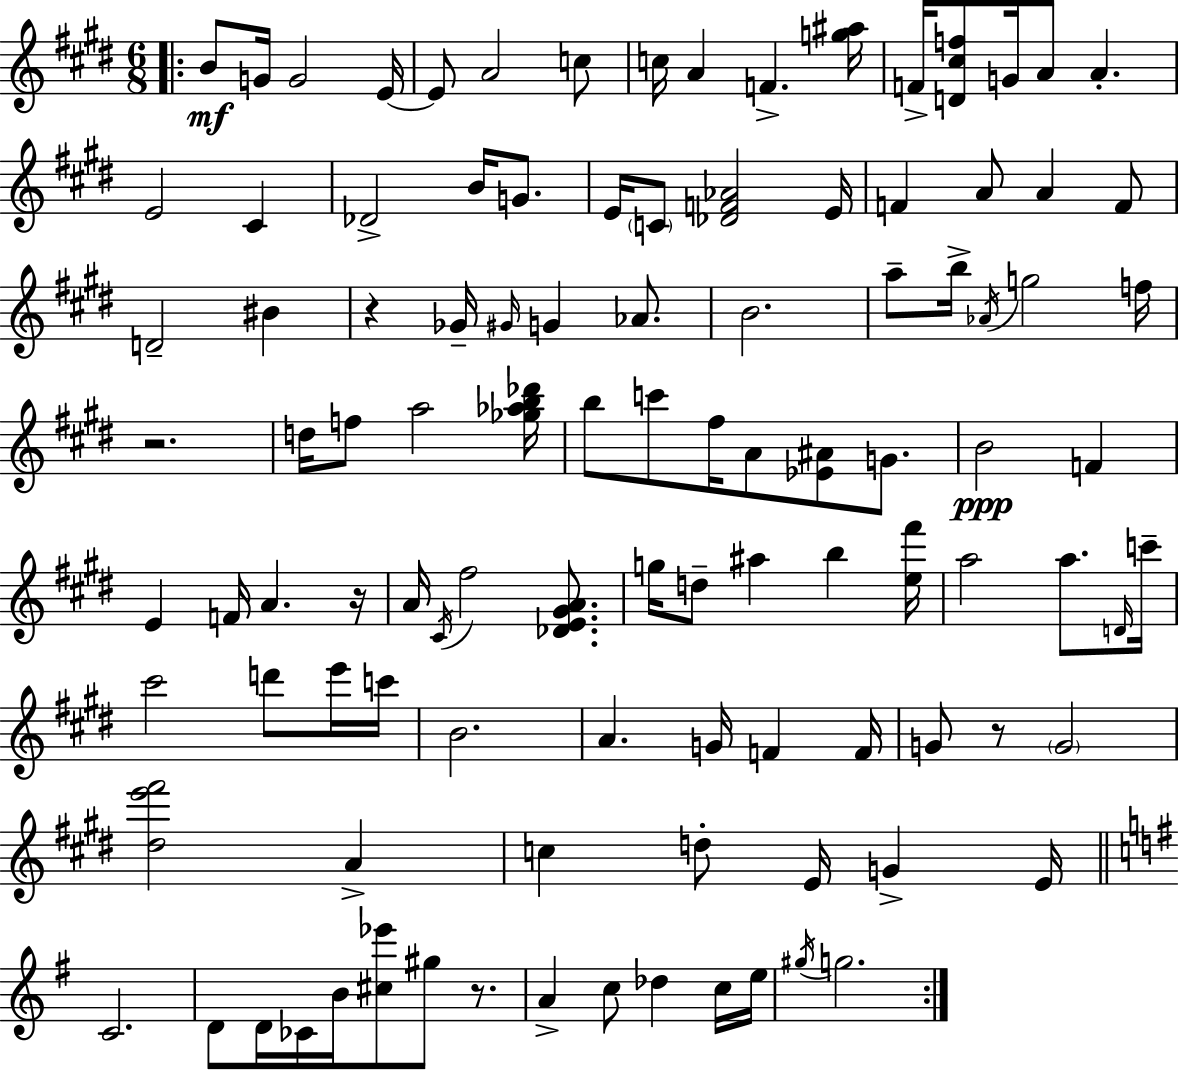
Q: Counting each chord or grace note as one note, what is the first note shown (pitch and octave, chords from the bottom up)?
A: B4